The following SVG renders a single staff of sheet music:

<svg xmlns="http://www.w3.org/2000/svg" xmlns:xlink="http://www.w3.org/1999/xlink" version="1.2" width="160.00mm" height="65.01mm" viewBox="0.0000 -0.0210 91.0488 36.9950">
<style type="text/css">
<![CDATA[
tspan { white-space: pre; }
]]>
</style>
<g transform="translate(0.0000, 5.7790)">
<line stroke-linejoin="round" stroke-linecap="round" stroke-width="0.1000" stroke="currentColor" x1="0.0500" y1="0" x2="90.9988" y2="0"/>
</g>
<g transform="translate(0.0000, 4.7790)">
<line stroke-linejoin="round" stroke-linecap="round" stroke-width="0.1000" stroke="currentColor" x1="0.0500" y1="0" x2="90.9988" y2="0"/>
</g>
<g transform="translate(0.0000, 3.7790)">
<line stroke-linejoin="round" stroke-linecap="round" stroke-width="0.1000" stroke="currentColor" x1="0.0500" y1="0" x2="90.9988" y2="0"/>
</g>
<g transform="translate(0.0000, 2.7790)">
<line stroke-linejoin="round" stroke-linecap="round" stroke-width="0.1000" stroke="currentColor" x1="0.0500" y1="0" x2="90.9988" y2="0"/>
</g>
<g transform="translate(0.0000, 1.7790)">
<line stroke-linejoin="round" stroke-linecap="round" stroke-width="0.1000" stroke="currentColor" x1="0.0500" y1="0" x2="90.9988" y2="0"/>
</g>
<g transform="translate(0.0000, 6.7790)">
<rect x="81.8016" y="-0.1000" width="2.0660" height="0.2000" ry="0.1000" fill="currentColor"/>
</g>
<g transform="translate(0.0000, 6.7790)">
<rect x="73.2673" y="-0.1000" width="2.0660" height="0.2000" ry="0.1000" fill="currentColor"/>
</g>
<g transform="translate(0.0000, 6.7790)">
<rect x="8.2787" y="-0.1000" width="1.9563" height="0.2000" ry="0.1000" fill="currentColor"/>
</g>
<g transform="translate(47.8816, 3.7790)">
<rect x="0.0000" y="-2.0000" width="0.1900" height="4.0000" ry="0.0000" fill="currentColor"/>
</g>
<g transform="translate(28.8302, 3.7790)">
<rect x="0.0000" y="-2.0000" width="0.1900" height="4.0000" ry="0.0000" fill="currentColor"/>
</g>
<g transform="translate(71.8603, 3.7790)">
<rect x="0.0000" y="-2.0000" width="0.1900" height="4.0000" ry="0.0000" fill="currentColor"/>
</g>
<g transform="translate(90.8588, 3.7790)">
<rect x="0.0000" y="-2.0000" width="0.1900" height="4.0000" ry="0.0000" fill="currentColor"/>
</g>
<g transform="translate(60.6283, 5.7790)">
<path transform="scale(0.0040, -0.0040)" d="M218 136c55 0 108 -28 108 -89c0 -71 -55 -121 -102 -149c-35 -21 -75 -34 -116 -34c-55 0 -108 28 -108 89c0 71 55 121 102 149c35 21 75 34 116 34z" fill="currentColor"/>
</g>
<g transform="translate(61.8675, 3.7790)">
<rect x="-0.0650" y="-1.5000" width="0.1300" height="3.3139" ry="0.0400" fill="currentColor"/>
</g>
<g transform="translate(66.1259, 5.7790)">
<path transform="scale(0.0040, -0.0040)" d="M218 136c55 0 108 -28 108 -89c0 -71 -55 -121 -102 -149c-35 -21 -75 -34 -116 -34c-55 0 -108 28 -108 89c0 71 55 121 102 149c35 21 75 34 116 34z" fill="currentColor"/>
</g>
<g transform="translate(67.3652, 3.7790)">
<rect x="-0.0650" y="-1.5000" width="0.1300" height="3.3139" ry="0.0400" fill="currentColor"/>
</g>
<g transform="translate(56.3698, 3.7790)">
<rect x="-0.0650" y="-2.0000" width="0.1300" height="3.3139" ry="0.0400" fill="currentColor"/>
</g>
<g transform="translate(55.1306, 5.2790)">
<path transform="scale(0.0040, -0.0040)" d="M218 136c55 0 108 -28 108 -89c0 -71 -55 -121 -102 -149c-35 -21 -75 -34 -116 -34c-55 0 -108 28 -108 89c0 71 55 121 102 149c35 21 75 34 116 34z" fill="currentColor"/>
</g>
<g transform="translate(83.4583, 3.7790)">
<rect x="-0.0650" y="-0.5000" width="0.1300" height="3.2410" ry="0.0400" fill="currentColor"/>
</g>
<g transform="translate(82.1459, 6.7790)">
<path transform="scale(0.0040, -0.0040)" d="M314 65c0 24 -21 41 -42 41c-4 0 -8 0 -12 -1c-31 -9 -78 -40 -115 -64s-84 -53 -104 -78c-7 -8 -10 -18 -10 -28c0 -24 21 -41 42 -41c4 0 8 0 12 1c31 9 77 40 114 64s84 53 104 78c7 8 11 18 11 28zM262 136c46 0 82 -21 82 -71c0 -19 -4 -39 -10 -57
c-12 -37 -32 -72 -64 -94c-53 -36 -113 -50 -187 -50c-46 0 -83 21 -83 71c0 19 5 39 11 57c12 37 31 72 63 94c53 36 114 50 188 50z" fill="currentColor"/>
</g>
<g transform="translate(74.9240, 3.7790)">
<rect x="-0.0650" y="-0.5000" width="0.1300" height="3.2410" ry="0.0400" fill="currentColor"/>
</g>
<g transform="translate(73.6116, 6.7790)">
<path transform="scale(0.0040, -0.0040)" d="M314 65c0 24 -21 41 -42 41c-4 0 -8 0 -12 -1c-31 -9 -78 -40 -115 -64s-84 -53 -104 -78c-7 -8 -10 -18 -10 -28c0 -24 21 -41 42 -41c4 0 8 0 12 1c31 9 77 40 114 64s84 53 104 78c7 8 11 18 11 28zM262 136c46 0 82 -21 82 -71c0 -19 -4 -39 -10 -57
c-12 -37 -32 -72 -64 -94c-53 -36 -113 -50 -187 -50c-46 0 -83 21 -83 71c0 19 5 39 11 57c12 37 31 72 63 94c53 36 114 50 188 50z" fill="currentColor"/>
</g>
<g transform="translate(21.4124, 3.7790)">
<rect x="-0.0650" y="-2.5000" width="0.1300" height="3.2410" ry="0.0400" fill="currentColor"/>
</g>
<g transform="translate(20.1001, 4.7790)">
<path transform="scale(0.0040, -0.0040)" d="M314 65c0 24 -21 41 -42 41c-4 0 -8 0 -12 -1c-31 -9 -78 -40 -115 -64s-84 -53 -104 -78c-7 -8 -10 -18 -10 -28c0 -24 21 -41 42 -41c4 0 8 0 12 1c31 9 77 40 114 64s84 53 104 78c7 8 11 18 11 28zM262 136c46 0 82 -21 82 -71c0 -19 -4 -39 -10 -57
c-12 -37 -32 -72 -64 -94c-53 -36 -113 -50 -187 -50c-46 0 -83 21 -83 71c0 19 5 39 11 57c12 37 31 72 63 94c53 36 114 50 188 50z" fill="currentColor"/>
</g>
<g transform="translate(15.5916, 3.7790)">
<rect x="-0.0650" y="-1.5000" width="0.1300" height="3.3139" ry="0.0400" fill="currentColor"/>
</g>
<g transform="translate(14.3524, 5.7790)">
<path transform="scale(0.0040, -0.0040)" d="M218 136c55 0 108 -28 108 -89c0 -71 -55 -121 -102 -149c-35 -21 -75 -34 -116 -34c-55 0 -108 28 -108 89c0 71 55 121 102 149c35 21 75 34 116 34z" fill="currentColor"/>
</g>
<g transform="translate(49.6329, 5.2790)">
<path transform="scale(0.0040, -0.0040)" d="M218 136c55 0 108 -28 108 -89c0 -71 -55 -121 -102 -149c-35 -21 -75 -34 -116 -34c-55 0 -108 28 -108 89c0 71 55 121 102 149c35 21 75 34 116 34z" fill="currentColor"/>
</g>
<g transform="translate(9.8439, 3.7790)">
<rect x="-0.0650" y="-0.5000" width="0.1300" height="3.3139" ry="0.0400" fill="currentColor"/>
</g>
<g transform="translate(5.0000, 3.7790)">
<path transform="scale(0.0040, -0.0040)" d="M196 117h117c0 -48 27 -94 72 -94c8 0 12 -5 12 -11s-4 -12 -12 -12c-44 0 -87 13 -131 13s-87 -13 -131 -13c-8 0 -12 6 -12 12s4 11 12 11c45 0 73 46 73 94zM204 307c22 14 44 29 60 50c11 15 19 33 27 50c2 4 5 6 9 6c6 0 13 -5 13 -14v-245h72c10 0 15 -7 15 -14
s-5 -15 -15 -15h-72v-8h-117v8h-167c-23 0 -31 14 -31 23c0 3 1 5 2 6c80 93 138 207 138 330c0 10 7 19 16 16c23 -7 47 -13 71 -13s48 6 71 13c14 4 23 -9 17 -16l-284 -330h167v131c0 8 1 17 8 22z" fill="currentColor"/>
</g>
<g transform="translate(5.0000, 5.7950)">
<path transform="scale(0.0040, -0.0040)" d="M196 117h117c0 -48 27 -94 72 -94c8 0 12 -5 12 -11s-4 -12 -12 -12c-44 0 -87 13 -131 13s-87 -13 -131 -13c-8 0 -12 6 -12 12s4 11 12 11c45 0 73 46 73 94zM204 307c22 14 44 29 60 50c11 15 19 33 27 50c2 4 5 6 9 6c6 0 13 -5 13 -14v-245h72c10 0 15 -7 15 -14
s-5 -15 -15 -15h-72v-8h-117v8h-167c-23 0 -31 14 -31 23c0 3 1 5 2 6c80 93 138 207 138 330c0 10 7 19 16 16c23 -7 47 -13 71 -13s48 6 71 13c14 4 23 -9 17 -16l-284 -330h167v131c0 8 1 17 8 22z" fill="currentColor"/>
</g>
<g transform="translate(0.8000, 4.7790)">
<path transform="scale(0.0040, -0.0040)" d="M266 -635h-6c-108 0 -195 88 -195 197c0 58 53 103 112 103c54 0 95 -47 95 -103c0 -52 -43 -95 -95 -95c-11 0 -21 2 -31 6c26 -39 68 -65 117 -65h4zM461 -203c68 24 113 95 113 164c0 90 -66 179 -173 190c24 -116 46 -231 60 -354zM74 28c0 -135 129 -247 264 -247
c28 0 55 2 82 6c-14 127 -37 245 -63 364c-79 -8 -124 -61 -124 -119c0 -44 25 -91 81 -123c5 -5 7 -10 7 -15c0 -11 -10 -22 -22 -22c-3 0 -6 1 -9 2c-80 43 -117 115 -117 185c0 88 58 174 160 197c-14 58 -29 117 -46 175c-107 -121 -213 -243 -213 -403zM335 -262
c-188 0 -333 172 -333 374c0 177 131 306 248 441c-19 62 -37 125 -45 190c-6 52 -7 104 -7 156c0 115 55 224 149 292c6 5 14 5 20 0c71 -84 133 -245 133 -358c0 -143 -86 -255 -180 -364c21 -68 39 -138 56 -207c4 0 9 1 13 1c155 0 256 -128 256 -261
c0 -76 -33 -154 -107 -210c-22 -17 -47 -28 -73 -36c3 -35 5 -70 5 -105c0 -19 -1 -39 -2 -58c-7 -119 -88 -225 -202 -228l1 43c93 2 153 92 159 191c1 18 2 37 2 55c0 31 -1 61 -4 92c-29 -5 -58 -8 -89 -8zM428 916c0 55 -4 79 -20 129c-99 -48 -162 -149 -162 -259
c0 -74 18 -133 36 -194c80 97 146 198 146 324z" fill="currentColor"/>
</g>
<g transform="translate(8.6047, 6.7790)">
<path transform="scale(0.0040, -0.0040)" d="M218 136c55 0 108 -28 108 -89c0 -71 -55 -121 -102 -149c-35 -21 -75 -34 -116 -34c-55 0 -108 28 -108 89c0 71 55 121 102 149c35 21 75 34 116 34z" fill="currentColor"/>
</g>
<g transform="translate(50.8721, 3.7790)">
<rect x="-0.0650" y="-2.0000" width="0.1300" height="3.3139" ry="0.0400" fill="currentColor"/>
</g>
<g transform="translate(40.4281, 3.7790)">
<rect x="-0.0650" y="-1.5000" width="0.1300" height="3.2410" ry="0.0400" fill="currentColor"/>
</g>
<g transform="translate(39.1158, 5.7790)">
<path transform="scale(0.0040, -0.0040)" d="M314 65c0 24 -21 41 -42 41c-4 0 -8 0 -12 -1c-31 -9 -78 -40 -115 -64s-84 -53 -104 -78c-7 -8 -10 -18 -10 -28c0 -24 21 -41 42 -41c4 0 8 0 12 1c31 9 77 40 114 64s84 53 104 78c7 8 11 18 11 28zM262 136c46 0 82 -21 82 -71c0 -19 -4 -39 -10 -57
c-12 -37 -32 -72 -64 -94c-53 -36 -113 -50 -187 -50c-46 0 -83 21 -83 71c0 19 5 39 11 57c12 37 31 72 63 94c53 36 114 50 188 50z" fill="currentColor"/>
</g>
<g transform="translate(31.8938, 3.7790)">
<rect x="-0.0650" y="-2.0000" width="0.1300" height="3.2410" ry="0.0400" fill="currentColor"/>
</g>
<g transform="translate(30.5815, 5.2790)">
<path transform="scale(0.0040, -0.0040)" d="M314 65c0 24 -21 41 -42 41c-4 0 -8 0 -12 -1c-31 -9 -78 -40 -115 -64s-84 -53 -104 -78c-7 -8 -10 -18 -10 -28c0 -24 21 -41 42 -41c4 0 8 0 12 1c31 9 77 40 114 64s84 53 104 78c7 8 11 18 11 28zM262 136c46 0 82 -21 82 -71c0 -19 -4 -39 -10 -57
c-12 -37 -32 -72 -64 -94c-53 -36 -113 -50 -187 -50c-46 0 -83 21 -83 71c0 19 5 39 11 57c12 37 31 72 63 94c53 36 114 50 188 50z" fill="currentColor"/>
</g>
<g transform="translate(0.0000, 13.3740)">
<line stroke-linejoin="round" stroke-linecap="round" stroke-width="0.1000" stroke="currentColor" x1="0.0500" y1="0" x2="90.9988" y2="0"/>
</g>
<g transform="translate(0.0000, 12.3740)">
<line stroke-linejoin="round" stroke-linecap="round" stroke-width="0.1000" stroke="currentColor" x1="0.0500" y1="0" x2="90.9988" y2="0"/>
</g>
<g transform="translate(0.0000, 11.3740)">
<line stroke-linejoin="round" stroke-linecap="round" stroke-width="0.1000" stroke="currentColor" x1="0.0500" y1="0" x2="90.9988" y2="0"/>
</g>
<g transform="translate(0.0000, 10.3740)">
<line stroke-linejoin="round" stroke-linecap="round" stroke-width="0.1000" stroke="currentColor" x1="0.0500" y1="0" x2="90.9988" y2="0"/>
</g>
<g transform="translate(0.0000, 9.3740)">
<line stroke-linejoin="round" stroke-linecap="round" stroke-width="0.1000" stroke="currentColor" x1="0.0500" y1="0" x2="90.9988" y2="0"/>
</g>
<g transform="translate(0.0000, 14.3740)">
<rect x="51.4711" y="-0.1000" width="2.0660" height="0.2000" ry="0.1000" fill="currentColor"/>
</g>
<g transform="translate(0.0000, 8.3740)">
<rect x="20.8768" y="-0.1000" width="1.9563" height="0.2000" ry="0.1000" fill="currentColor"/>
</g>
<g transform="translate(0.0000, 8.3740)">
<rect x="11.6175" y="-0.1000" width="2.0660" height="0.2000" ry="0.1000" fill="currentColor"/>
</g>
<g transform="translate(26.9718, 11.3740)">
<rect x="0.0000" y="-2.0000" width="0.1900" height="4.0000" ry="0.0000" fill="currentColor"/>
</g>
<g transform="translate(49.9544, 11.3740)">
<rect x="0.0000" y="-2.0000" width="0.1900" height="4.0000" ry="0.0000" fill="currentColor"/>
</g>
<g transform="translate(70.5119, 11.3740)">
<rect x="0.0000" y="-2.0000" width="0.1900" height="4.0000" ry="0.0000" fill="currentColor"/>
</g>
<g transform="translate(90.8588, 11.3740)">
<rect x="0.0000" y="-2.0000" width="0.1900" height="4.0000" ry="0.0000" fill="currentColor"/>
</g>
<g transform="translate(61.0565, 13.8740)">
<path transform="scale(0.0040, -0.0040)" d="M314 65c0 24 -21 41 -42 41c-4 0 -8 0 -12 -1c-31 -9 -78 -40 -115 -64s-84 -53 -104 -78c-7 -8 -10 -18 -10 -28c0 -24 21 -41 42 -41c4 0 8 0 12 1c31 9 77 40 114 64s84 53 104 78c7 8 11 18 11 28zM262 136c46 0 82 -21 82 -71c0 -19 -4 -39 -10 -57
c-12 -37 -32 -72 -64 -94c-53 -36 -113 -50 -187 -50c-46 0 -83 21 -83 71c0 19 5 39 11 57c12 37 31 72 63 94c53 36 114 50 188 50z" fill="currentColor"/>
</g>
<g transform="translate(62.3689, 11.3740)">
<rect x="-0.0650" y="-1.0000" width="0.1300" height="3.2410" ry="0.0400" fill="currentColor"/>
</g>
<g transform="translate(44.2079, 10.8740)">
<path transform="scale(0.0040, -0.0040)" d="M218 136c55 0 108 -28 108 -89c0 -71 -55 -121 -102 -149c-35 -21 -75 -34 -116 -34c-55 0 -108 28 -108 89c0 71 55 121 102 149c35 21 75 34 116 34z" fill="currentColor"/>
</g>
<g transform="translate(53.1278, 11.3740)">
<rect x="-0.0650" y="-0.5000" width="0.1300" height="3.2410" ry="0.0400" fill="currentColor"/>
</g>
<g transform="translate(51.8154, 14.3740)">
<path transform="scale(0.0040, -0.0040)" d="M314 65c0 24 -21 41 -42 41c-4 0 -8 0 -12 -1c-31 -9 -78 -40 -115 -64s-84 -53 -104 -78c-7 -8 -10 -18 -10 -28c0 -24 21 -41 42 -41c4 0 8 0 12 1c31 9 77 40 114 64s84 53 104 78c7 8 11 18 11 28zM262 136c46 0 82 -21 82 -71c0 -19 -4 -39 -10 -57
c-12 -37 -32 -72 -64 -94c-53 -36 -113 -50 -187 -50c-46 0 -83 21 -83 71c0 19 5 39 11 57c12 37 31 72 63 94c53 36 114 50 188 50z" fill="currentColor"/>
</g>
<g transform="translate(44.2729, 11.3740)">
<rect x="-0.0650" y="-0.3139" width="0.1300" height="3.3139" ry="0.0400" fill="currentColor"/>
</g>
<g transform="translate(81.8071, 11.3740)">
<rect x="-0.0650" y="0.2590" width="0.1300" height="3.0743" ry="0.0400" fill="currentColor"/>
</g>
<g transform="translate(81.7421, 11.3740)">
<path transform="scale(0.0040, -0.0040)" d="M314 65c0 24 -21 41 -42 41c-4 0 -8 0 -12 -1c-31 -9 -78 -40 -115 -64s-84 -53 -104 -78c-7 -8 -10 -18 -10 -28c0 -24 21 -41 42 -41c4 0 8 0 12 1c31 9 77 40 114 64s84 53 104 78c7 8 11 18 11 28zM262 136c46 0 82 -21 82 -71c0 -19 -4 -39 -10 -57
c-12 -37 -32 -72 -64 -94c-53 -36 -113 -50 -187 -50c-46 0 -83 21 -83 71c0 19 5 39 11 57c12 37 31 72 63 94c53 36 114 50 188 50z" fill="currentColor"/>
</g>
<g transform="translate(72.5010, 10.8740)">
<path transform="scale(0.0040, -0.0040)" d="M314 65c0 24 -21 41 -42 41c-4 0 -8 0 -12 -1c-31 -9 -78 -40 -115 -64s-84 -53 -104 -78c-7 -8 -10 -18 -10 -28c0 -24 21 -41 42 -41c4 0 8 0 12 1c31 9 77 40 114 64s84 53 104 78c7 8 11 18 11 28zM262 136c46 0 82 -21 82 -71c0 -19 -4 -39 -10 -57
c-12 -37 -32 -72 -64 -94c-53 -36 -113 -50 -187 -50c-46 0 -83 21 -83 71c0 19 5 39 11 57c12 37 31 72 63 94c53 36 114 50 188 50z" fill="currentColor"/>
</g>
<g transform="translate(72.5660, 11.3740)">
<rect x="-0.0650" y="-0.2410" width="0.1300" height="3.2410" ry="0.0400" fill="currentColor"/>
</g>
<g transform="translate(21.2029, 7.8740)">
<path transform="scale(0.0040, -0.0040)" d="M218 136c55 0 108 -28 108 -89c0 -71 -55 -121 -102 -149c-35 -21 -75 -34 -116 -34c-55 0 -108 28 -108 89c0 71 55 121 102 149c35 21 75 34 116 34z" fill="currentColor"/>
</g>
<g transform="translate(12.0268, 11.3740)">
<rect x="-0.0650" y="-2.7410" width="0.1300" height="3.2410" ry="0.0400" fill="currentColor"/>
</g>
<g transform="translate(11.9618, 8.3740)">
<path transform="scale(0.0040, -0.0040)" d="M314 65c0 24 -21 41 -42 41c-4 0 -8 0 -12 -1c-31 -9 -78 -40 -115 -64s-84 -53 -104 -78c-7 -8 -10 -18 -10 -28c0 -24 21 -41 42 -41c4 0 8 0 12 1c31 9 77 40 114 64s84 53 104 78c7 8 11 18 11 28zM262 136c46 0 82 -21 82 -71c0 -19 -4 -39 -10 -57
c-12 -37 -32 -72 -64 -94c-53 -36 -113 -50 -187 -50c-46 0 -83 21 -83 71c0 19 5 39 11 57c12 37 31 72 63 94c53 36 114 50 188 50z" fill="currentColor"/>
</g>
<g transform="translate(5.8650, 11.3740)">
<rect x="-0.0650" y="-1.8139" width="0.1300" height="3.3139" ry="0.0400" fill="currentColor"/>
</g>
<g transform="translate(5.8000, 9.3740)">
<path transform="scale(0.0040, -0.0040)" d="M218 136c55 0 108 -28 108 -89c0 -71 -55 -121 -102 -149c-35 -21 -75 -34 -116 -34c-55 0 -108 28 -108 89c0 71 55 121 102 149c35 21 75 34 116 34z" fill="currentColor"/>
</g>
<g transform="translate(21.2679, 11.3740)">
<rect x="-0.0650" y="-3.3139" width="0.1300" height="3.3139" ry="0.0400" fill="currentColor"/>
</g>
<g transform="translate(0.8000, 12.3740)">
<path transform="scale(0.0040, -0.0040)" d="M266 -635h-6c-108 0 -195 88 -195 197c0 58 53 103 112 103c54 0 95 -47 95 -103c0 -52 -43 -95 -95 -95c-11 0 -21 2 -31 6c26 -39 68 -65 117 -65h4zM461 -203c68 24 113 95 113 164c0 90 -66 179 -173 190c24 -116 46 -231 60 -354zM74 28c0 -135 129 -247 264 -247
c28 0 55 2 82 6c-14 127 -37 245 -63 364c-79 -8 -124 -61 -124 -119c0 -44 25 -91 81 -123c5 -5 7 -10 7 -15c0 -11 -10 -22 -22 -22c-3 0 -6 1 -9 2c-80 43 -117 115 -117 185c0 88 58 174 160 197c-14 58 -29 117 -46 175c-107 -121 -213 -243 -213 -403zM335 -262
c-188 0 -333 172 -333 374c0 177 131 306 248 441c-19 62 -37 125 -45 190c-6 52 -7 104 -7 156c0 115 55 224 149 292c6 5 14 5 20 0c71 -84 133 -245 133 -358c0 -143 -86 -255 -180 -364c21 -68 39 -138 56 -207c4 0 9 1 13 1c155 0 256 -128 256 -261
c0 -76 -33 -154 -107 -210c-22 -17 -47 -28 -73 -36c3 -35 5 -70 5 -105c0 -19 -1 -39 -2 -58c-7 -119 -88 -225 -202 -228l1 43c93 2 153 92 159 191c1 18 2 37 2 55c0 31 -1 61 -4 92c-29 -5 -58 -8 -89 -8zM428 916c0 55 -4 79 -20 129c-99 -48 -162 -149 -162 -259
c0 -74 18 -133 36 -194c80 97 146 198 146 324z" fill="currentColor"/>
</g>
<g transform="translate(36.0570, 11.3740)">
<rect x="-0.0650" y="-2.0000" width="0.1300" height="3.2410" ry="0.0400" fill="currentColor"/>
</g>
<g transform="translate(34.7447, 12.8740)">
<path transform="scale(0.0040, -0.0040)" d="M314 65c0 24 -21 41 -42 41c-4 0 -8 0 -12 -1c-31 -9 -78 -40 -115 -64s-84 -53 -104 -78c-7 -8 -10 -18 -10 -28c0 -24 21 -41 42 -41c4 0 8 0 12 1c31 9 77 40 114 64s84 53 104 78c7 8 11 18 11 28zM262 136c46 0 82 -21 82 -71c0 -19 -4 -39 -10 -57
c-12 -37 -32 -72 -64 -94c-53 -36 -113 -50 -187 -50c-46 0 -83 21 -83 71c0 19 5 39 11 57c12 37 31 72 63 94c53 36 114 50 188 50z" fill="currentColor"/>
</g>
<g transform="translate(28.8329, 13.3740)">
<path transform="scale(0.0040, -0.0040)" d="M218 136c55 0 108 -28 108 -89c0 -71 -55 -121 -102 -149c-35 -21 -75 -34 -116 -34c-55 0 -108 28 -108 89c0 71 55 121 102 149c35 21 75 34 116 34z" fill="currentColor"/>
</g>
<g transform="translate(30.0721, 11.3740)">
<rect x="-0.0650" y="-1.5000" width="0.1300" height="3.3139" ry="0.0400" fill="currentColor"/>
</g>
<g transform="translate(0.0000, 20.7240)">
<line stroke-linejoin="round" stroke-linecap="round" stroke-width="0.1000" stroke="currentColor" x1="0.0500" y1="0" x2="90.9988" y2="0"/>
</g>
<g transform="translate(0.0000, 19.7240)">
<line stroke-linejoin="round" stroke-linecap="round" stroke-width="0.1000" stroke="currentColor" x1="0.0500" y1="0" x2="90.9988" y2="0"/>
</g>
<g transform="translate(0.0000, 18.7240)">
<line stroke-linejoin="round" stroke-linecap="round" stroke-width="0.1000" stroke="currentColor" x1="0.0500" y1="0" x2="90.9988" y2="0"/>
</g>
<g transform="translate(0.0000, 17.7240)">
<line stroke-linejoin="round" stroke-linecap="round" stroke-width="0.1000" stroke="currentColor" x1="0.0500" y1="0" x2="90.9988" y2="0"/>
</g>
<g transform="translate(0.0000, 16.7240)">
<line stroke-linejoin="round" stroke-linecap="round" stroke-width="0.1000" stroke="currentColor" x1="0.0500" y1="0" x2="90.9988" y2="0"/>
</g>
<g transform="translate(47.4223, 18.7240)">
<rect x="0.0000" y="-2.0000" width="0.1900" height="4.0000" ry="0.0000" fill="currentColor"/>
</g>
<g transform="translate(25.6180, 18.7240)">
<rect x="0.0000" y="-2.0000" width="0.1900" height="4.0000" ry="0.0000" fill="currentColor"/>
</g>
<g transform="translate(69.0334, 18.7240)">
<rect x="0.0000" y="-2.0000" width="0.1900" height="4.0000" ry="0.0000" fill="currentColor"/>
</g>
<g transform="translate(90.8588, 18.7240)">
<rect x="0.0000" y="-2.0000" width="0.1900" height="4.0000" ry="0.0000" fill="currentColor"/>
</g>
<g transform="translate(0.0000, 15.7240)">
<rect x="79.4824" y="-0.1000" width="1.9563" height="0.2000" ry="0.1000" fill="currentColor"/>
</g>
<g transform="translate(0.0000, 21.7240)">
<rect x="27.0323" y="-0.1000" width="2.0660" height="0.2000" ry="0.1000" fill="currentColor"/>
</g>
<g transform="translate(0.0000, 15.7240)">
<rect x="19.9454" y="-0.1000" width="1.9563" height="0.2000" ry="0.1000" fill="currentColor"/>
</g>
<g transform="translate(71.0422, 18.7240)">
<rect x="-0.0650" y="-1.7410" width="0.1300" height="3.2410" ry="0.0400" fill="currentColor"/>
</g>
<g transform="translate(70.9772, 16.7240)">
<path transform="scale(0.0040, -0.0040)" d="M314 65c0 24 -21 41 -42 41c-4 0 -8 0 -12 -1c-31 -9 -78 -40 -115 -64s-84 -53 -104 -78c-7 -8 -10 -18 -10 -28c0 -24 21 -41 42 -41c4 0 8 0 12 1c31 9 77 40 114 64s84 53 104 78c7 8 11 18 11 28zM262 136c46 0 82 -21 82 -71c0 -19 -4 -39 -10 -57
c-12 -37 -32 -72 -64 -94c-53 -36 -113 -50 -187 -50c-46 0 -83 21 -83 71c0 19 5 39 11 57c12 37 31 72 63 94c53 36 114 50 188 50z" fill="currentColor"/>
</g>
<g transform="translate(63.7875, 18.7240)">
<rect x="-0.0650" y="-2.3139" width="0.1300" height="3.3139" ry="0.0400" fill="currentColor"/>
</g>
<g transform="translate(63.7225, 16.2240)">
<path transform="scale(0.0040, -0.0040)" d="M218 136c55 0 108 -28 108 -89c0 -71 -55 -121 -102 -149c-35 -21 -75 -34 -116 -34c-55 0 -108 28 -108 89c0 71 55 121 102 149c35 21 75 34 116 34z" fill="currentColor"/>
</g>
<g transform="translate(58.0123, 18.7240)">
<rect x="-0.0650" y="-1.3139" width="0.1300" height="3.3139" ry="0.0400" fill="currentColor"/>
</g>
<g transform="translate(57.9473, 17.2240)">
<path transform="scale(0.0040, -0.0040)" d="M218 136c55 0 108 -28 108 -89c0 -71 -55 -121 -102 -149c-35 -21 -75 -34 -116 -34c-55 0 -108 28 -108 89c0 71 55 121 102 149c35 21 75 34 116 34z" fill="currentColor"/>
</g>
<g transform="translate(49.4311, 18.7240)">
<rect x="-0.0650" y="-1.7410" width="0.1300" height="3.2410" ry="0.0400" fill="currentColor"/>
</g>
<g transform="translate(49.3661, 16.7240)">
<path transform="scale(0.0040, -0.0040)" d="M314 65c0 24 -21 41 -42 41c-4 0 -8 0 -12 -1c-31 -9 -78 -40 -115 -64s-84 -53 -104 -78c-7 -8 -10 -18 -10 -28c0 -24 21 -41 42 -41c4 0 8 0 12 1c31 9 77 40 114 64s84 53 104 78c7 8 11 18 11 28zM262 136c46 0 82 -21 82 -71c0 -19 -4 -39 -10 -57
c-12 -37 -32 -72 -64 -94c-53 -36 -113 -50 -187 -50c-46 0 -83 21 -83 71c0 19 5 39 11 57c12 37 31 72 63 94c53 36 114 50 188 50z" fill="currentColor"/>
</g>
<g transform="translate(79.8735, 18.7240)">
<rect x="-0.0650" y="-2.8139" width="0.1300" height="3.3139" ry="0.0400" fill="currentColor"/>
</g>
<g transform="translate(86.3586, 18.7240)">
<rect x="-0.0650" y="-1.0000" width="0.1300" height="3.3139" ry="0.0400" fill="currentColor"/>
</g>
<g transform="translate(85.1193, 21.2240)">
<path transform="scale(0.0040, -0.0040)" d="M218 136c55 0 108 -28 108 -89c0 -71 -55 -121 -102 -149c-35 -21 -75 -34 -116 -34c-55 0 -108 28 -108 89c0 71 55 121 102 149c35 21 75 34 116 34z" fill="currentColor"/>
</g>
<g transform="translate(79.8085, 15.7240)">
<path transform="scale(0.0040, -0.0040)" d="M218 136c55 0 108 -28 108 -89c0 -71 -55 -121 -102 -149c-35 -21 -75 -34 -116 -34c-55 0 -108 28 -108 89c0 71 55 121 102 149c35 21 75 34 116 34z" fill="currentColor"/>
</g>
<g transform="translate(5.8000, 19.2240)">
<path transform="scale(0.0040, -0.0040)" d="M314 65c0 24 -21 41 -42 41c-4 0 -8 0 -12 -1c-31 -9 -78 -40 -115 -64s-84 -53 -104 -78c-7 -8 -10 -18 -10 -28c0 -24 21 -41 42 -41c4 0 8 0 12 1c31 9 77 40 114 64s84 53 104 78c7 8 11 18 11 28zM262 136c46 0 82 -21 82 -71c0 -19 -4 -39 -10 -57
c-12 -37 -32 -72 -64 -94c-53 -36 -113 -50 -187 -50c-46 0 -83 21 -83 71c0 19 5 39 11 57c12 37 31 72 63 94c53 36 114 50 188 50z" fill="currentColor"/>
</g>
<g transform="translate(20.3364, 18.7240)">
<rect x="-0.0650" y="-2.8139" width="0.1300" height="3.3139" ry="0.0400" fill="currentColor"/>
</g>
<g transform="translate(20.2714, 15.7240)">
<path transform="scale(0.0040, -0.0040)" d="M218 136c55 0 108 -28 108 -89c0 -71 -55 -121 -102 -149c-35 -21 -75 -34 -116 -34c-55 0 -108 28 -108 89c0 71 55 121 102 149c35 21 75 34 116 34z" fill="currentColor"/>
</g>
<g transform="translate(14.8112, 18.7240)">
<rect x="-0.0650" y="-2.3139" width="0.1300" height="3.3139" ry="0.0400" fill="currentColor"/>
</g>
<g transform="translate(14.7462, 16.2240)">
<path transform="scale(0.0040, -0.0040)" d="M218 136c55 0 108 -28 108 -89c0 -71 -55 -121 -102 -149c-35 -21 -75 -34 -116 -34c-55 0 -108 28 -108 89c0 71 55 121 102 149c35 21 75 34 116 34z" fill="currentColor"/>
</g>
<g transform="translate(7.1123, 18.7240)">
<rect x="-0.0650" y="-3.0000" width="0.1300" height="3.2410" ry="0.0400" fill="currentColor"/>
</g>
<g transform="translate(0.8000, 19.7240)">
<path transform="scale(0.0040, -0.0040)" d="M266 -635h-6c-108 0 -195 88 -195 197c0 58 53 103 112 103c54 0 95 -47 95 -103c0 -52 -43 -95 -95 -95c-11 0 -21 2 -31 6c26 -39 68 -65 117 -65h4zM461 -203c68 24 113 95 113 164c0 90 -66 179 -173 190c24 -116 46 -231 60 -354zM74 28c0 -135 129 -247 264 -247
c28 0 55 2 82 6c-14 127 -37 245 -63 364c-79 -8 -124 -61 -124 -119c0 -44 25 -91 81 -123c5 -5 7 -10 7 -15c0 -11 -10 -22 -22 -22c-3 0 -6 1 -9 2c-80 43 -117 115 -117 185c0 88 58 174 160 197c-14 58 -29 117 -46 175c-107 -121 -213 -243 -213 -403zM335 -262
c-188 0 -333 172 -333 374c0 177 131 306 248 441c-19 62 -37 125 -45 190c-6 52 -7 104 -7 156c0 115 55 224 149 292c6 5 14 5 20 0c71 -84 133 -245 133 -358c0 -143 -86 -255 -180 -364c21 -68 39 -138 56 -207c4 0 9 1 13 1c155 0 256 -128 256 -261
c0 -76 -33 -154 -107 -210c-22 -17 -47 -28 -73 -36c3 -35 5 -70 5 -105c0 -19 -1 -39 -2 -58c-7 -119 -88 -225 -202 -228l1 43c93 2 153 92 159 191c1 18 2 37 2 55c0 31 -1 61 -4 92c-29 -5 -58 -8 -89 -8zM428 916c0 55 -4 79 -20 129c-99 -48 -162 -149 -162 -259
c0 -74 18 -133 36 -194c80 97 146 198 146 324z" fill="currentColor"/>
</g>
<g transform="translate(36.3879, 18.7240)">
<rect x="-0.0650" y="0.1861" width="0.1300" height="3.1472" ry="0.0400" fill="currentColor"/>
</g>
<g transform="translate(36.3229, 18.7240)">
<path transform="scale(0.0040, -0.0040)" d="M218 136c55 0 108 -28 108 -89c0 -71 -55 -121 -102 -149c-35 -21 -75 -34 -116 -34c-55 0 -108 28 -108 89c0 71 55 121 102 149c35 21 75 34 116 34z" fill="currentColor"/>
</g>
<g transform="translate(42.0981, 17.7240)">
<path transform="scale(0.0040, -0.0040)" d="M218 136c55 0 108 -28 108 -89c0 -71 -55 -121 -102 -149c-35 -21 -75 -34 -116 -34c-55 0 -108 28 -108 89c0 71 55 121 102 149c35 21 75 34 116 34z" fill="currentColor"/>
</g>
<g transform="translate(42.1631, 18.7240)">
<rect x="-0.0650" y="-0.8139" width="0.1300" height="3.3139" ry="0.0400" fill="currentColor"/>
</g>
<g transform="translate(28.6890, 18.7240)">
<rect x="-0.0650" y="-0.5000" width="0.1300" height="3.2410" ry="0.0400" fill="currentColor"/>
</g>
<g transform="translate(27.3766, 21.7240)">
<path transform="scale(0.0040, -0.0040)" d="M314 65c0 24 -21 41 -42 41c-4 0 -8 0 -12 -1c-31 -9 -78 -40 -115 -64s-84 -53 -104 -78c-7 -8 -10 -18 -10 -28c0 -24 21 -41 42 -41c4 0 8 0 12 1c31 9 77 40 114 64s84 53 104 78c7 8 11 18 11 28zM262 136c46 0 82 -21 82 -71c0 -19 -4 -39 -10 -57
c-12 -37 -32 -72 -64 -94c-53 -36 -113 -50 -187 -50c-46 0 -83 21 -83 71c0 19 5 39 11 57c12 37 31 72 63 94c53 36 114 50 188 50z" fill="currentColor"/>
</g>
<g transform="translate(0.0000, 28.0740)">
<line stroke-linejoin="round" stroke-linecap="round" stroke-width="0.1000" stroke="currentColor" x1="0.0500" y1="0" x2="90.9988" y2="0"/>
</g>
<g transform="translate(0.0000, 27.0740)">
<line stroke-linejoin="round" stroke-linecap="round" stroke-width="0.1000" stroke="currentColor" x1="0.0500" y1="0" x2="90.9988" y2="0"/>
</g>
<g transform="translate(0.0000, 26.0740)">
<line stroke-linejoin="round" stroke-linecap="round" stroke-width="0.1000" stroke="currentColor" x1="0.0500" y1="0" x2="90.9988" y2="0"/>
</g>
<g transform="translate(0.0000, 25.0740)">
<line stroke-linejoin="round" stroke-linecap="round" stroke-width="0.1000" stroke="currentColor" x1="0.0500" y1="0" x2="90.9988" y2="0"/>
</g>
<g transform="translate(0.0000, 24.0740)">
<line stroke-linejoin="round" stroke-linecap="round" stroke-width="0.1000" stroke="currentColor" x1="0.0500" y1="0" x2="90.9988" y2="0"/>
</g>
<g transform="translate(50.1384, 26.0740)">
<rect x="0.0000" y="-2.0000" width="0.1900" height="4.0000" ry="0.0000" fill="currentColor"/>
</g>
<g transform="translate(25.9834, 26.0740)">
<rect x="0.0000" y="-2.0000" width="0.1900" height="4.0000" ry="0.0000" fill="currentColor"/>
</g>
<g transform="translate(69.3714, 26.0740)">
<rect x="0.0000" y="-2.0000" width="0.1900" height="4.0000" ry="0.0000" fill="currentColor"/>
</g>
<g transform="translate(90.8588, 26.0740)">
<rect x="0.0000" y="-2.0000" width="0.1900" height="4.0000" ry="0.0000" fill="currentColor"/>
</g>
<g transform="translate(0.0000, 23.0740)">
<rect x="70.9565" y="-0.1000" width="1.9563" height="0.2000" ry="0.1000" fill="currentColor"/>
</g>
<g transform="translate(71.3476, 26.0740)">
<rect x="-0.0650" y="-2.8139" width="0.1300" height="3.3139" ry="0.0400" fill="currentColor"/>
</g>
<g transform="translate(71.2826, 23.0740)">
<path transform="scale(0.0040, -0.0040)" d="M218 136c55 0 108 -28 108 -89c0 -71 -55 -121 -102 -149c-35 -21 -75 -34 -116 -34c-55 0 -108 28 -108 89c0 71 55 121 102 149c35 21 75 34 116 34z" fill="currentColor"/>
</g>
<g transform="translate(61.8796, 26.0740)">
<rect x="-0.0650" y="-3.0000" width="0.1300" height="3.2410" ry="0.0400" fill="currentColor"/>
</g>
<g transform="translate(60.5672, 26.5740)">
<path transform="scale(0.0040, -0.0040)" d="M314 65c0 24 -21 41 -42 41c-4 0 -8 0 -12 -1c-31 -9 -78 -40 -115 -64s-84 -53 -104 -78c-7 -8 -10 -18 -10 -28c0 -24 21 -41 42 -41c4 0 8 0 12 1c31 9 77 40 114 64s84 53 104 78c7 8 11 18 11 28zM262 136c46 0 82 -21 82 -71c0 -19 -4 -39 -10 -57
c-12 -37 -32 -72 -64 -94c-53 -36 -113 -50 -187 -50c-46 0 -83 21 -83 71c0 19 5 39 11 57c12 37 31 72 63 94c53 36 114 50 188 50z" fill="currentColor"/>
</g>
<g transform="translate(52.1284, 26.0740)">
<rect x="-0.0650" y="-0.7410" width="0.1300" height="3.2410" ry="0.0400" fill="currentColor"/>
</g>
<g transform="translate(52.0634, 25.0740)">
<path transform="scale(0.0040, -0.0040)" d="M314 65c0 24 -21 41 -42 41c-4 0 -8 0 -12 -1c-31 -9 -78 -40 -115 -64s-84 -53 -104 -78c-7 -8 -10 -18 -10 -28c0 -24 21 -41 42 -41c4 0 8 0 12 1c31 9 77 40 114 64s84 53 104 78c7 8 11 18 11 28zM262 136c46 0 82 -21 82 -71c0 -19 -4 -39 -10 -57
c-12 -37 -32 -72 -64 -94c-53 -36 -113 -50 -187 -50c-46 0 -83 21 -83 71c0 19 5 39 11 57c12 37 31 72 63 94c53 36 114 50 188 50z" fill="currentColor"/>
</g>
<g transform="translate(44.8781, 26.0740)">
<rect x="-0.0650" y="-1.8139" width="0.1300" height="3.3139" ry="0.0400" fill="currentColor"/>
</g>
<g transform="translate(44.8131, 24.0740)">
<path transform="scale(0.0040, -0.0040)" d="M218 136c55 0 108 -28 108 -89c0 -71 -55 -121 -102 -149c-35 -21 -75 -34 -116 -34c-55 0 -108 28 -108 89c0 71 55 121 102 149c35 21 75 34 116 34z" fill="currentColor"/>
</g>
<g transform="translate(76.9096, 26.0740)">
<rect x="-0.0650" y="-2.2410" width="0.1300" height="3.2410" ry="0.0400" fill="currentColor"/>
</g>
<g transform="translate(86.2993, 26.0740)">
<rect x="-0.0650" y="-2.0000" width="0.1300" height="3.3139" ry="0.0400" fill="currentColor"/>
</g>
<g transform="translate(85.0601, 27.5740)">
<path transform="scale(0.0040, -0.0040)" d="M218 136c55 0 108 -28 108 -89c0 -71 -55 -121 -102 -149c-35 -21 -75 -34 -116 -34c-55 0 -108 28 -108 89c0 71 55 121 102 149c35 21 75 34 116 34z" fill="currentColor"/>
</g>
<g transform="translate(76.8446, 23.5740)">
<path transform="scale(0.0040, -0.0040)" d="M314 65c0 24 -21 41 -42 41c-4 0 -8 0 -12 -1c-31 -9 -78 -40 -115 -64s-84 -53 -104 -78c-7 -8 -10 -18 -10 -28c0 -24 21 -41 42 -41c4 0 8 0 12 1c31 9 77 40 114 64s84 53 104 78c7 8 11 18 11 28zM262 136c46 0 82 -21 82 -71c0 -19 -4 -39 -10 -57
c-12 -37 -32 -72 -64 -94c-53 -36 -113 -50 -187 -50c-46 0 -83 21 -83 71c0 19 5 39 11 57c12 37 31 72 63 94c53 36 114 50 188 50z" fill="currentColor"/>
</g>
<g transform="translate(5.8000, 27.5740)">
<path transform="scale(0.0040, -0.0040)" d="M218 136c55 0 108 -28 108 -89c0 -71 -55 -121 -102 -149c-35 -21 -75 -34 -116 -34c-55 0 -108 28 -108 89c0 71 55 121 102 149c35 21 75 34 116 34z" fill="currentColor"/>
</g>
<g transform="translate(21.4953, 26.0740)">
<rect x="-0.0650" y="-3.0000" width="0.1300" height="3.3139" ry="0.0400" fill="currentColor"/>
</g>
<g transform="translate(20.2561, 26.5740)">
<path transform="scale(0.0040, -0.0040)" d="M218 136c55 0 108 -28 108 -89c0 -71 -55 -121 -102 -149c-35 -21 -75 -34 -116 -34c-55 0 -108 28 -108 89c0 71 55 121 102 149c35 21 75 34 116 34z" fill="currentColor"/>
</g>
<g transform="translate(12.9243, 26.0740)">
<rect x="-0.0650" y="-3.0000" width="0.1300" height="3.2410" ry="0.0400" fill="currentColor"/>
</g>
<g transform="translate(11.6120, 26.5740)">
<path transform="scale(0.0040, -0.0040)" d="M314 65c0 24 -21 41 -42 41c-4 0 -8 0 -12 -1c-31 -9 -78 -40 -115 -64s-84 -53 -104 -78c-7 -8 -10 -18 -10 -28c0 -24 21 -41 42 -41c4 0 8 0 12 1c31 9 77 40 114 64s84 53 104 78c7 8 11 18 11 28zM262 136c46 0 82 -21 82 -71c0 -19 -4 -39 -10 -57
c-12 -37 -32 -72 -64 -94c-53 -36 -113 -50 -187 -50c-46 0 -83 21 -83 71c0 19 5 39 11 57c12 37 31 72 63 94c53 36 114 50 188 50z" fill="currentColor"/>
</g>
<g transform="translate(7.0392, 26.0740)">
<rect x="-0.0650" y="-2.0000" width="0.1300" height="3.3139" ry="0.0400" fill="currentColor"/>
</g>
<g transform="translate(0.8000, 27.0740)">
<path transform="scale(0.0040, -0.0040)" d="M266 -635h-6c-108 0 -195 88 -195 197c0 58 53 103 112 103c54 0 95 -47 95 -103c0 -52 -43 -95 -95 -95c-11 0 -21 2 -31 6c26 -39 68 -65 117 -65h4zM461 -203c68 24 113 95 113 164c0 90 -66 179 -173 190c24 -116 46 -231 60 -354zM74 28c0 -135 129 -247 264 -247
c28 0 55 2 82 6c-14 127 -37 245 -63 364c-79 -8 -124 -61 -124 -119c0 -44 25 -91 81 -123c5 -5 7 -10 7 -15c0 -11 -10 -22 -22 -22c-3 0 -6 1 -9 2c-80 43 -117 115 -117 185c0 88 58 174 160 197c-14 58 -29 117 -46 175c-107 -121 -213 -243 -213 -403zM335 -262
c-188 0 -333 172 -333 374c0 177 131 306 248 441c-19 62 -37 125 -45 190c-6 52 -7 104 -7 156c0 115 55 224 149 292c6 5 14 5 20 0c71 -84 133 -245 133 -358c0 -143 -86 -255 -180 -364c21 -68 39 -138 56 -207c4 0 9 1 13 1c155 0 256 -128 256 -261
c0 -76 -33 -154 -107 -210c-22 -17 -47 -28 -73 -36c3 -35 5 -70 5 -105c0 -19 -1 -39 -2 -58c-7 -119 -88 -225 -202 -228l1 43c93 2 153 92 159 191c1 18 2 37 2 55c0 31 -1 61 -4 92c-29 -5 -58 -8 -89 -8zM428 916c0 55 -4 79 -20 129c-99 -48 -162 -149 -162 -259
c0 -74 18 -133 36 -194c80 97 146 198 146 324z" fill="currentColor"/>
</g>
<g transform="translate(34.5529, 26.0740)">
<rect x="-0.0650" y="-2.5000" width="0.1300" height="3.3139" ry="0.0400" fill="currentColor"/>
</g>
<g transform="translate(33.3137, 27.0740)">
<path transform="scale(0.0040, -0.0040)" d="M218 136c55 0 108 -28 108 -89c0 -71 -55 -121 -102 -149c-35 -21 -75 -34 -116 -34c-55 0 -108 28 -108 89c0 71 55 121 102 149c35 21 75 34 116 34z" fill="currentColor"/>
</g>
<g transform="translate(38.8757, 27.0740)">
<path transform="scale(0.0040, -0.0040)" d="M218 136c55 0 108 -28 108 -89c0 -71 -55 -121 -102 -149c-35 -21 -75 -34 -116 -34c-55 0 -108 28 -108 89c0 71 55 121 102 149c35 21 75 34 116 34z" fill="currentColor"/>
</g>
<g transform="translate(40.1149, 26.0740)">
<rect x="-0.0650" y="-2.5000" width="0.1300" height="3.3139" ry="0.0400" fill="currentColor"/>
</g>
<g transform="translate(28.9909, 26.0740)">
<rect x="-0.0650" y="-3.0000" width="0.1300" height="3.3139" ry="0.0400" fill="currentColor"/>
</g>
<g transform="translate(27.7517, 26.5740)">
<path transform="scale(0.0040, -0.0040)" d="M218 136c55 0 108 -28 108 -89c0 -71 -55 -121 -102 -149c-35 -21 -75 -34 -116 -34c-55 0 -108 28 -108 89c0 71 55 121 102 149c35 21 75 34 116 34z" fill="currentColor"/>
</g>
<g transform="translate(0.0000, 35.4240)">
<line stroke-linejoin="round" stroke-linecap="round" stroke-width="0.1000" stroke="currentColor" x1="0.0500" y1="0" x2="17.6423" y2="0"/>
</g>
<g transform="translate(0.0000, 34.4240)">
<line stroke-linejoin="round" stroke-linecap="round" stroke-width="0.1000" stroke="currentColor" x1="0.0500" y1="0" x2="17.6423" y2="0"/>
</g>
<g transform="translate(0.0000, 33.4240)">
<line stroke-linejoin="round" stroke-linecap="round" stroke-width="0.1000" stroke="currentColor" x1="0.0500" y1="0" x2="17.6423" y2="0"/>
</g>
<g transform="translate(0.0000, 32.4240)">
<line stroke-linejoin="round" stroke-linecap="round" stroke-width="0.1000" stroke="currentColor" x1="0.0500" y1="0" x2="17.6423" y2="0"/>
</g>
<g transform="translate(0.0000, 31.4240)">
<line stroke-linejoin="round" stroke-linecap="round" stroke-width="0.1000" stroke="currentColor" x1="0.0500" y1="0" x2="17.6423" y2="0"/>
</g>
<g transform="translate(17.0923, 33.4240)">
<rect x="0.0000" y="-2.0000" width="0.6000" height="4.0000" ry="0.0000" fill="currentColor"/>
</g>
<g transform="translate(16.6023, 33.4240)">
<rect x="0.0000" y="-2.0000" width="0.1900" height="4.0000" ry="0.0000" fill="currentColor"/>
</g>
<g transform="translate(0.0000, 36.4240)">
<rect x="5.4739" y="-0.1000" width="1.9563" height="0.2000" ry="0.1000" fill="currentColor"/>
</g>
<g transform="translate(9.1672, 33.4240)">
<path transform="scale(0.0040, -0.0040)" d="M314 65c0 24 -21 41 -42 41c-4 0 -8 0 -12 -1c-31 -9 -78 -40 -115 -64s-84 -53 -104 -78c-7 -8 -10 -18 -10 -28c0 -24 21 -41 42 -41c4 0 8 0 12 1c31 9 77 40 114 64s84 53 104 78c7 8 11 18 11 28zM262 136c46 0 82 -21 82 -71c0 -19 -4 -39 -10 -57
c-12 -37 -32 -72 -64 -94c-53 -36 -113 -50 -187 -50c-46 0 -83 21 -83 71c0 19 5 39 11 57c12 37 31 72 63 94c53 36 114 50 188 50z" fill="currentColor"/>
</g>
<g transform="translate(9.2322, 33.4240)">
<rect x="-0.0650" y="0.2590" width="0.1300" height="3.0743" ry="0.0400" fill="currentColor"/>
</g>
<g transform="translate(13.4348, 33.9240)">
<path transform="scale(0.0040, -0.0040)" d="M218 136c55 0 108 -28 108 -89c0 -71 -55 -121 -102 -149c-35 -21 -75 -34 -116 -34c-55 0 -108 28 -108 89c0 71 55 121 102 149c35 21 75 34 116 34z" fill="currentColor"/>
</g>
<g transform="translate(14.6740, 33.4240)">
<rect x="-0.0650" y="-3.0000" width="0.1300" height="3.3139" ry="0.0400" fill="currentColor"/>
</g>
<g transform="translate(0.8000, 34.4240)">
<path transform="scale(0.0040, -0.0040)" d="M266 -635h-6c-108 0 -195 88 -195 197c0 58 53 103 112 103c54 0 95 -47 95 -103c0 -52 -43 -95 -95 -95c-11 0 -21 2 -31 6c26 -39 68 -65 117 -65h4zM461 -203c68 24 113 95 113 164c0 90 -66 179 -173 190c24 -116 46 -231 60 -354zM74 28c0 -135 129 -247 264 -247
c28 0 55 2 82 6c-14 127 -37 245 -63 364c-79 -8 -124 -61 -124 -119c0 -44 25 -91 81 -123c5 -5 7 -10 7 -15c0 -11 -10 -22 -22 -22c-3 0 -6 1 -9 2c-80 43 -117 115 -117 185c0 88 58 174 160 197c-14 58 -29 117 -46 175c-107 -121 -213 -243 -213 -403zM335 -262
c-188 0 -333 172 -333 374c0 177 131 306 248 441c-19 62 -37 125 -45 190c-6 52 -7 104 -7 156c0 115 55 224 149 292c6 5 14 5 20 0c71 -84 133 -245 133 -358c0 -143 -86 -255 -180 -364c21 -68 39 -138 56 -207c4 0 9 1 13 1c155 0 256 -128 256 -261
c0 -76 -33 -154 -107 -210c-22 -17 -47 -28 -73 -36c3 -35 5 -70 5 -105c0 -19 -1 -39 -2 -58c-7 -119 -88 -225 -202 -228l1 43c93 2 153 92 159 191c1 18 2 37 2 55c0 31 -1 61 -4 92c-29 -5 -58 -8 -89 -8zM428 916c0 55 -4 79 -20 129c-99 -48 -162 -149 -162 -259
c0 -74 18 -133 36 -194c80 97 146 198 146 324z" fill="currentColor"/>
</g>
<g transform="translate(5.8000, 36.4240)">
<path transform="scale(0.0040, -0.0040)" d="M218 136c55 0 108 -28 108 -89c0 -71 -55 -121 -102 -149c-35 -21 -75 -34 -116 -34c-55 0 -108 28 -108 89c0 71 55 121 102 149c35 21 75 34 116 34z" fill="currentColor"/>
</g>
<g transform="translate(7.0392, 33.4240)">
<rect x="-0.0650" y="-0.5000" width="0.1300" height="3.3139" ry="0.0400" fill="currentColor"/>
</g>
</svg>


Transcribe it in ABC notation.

X:1
T:
M:4/4
L:1/8
K:C
C2 E2 G4 | F4 E4 | F2 F2 E2 E2 | C4 C4 |
f2 a4 b2 | E2 F4 c2 | C4 D4 | c4 B4 |
A4 g2 a2 | C4 B2 d2 | f4 e2 g2 | f4 a2 D2 |
F2 A4 A2 | A2 G2 G2 f2 | d4 A4 | a2 g4 F2 |
C2 B4 A2 |]